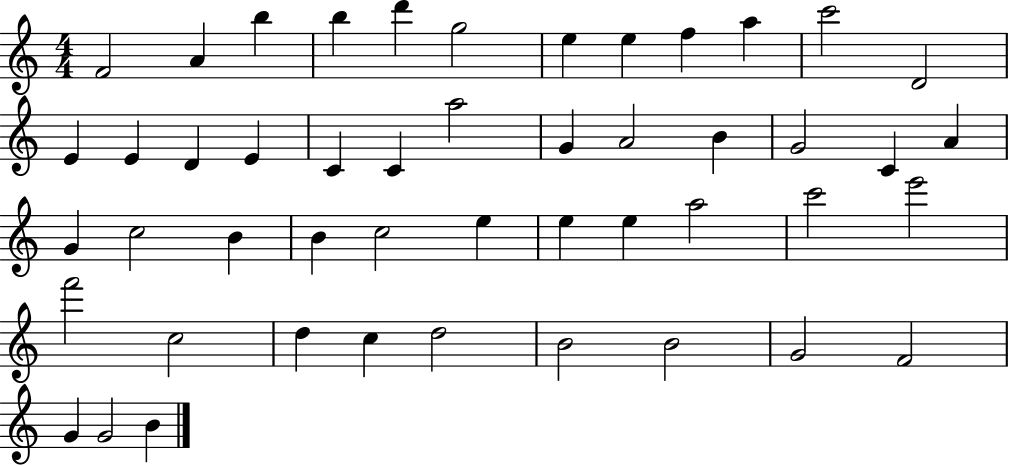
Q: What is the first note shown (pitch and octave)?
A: F4